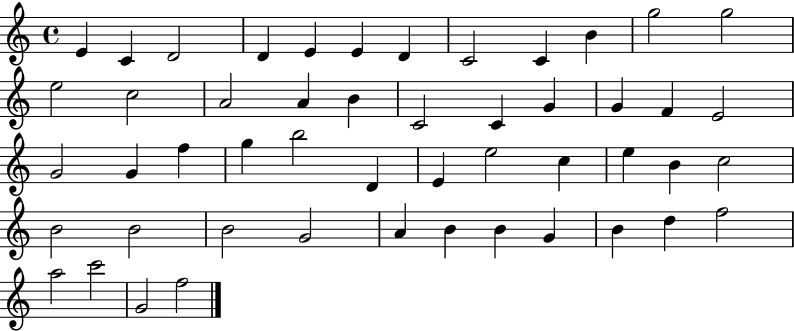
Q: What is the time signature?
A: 4/4